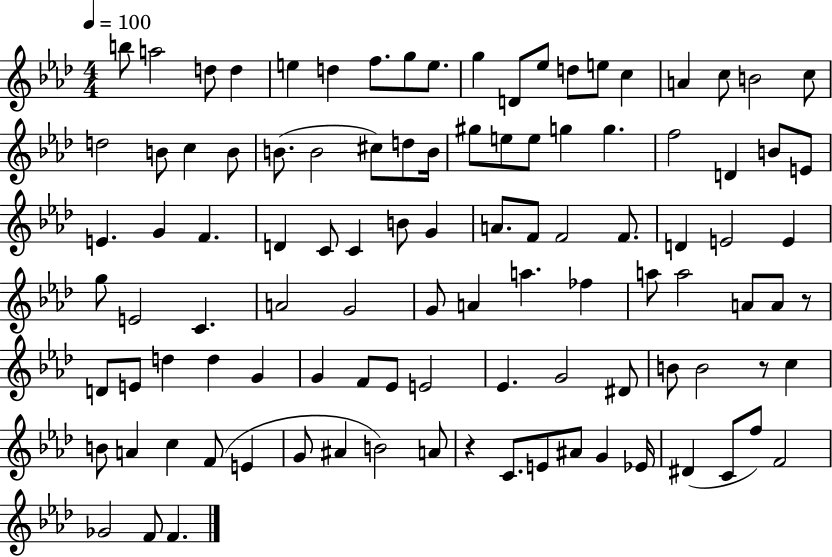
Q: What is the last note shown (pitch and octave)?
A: F4